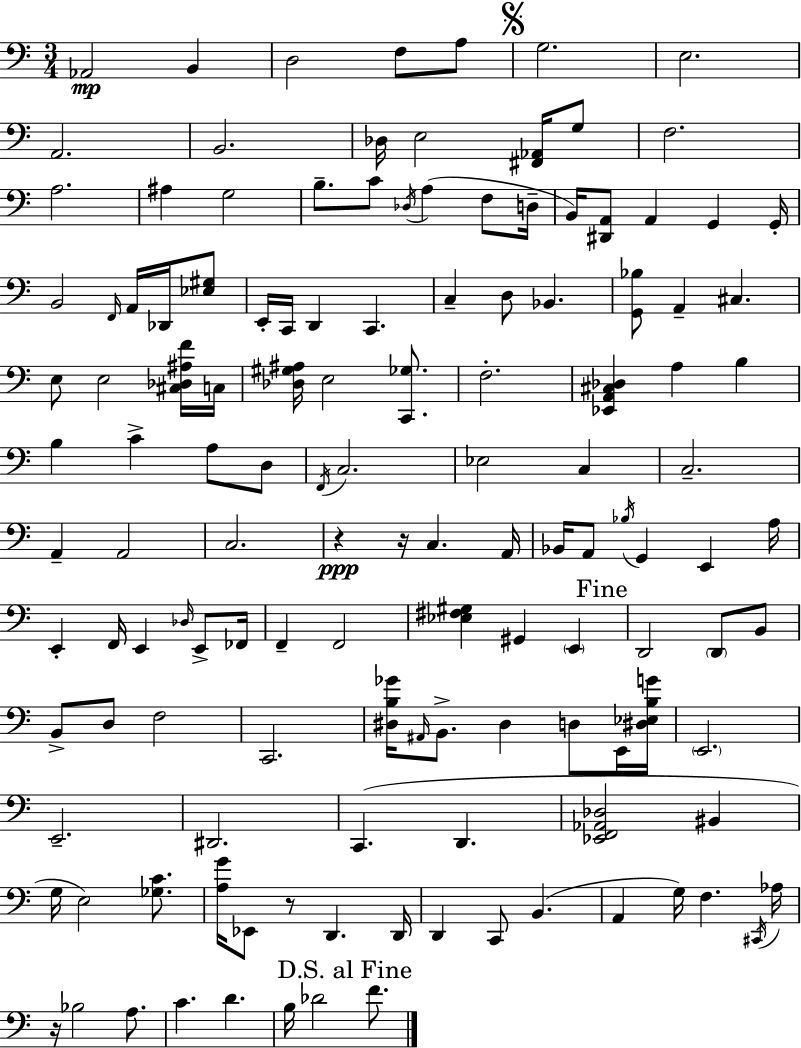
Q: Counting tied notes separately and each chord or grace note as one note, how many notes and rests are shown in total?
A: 132